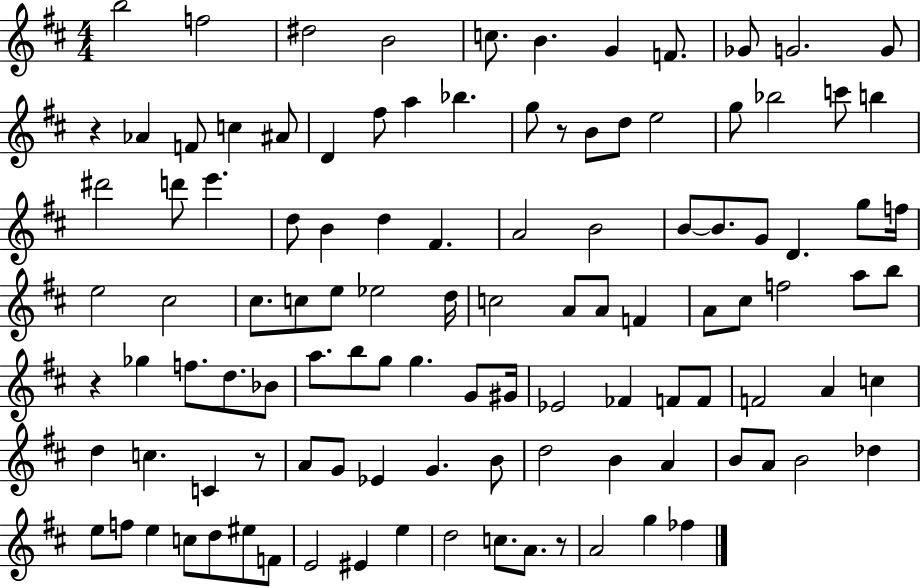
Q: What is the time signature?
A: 4/4